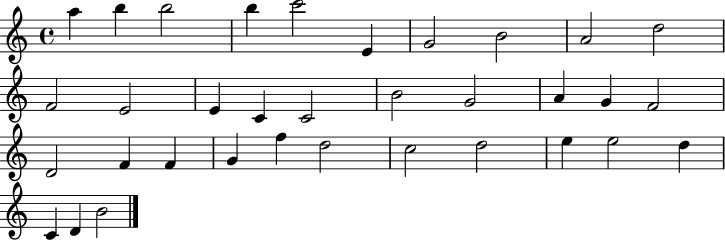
A5/q B5/q B5/h B5/q C6/h E4/q G4/h B4/h A4/h D5/h F4/h E4/h E4/q C4/q C4/h B4/h G4/h A4/q G4/q F4/h D4/h F4/q F4/q G4/q F5/q D5/h C5/h D5/h E5/q E5/h D5/q C4/q D4/q B4/h